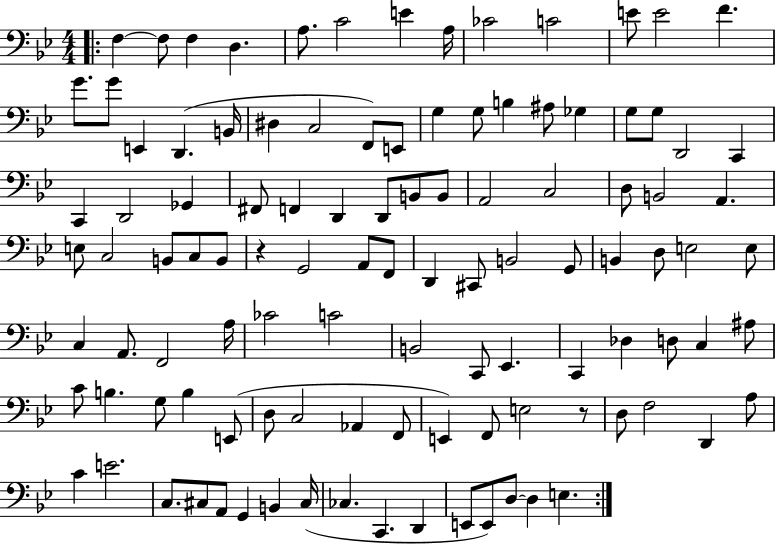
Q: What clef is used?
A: bass